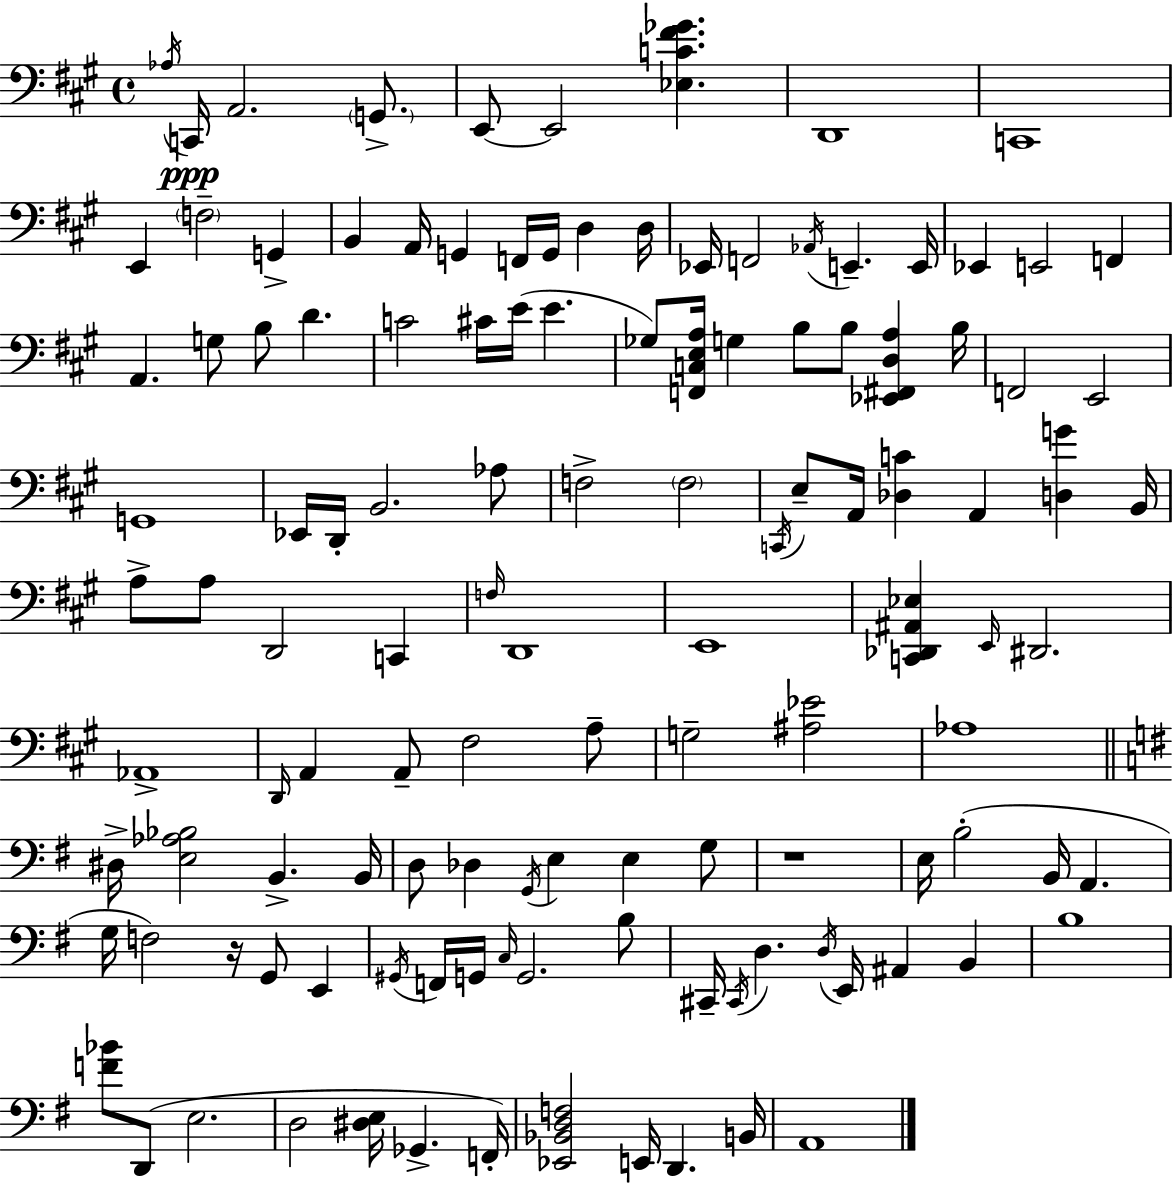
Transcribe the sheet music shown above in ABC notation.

X:1
T:
M:C
L:1/8
K:A clef=bass
{/_A,/2} !ppp!=C,,/2 =A,,6 !accent!=G,,3/2 | E,,- E,,4 [_E,=CF_G]3 | D,,8 | =C,,8 |
E,,2 !tenuto!=F,4 !accent!=G,,2 | B,,2 A,,/2 =G,,2 =F,,/2 =G,,/2 D,2 D,/2 | _E,,/2 =F,,4 {/_A,,/2} !tenuto!=E,,3 =E,,/2 | _E,,2 =E,,4 =F,,2 |
A,,3 =G, B, D3 | =C4 ^C/2 (E/2 E3 | _G,) [=F,,=C,E,A,]/2 =G,2 B, B, [_E,,^F,,D,A,]2 B,/2 | =F,,4 E,,4 |
=G,,8 | _E,,/2 .D,,/2 B,,6 _A, | !accent!=F,4 =F,4 | {/=C,,/2} !tenuto!E, A,,/2 [_D,=C]2 A,,2 [=D,=G]2 B,,/2 |
!accent!A, A, D,,4 =C,,2 | {=F,/2} D,,8 | E,,8 | [=C,,_D,,^A,,_E,]2 {=E,,/2} ^D,,6 |
!accent!_A,,8 | {D,,/2} A,,2 !tenuto!A,, F,4 !tenuto!A, | !tenuto!=G,4 [^A,_E]4 | _A,8 ||
K:G clef=bass
!accent!^D,/2 [E,_A,_B,]4 !accent!=B,,3 =B,,/2 | D, _D,2 {/G,,/2} E,2 E,2 G, | z8 | E,/2 (.B,4 B,,/2 A,,3 |
G,/2 =F,4) z/2 G,, E,,2 | {/^G,,/2} =F,,/2 =G,,/2 {C,/2} =G,,6 B, | !tenuto!^C,,/2 {/^C,,/2} D,3 {/D,/2} E,,/2 ^A,,2 B,,2 | B,8 |
[=F_B] (D,, E,6 | D,4 [^D,E,]/2 !accent!_G,,3 .=F,,/2) | [_E,,_B,,D,=F,]4 =E,,/2 D,,3 =B,,/2 | A,,8 |]